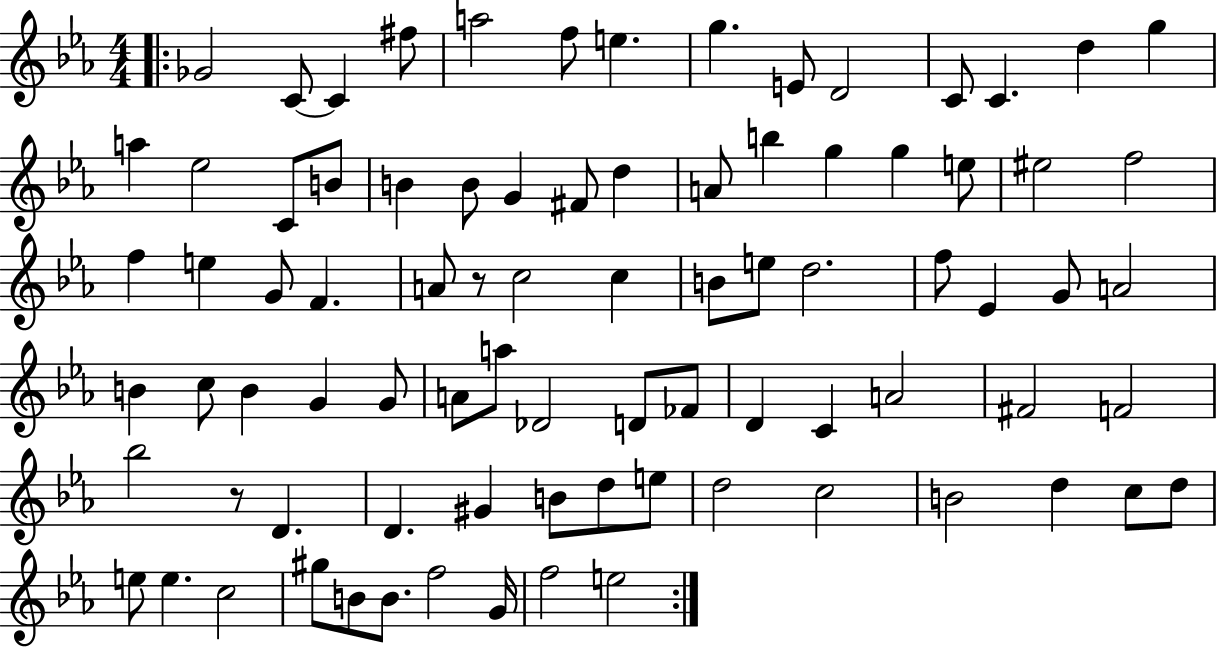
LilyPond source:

{
  \clef treble
  \numericTimeSignature
  \time 4/4
  \key ees \major
  \repeat volta 2 { \bar ".|:" ges'2 c'8~ c'4 fis''8 | a''2 f''8 e''4. | g''4. e'8 d'2 | c'8 c'4. d''4 g''4 | \break a''4 ees''2 c'8 b'8 | b'4 b'8 g'4 fis'8 d''4 | a'8 b''4 g''4 g''4 e''8 | eis''2 f''2 | \break f''4 e''4 g'8 f'4. | a'8 r8 c''2 c''4 | b'8 e''8 d''2. | f''8 ees'4 g'8 a'2 | \break b'4 c''8 b'4 g'4 g'8 | a'8 a''8 des'2 d'8 fes'8 | d'4 c'4 a'2 | fis'2 f'2 | \break bes''2 r8 d'4. | d'4. gis'4 b'8 d''8 e''8 | d''2 c''2 | b'2 d''4 c''8 d''8 | \break e''8 e''4. c''2 | gis''8 b'8 b'8. f''2 g'16 | f''2 e''2 | }
}